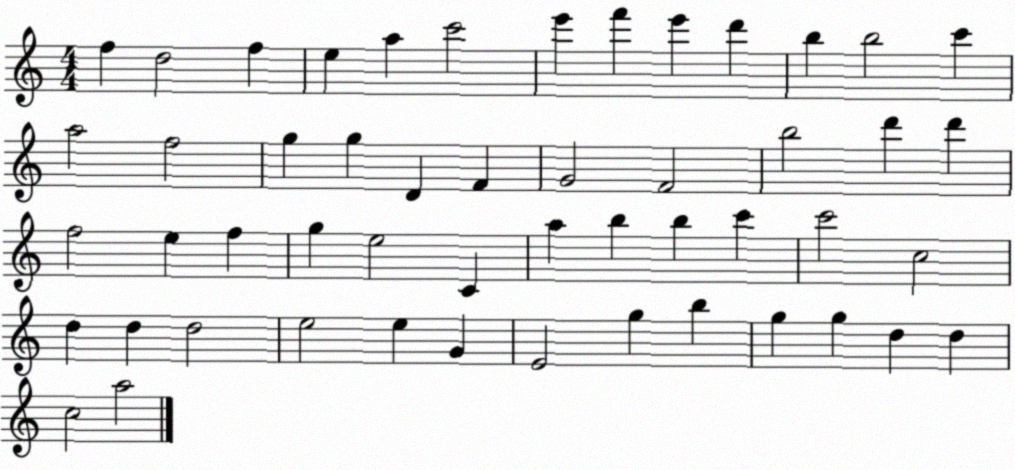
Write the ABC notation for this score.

X:1
T:
M:4/4
L:1/8
K:C
f2 d4 f2 | e2 a2 c'4 | e'2 f'2 e'2 d'2 | b2 b4 c'2 |
a4 f4 | g2 g2 D2 F2 | G4 F4 | b4 d'2 d'2 |
f4 e2 f2 | g2 e4 C2 | a2 b2 b2 c'2 | c'4 c4 |
d2 d2 d4 | e4 e2 G2 | E4 g2 b2 | g2 g2 d2 d2 |
c4 a4 |]